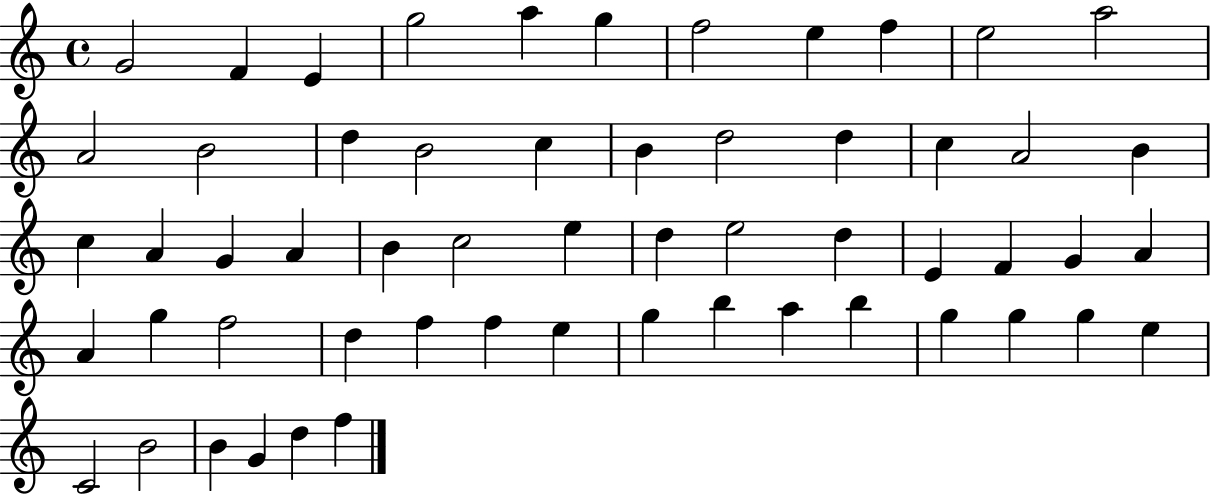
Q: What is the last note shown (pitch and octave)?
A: F5